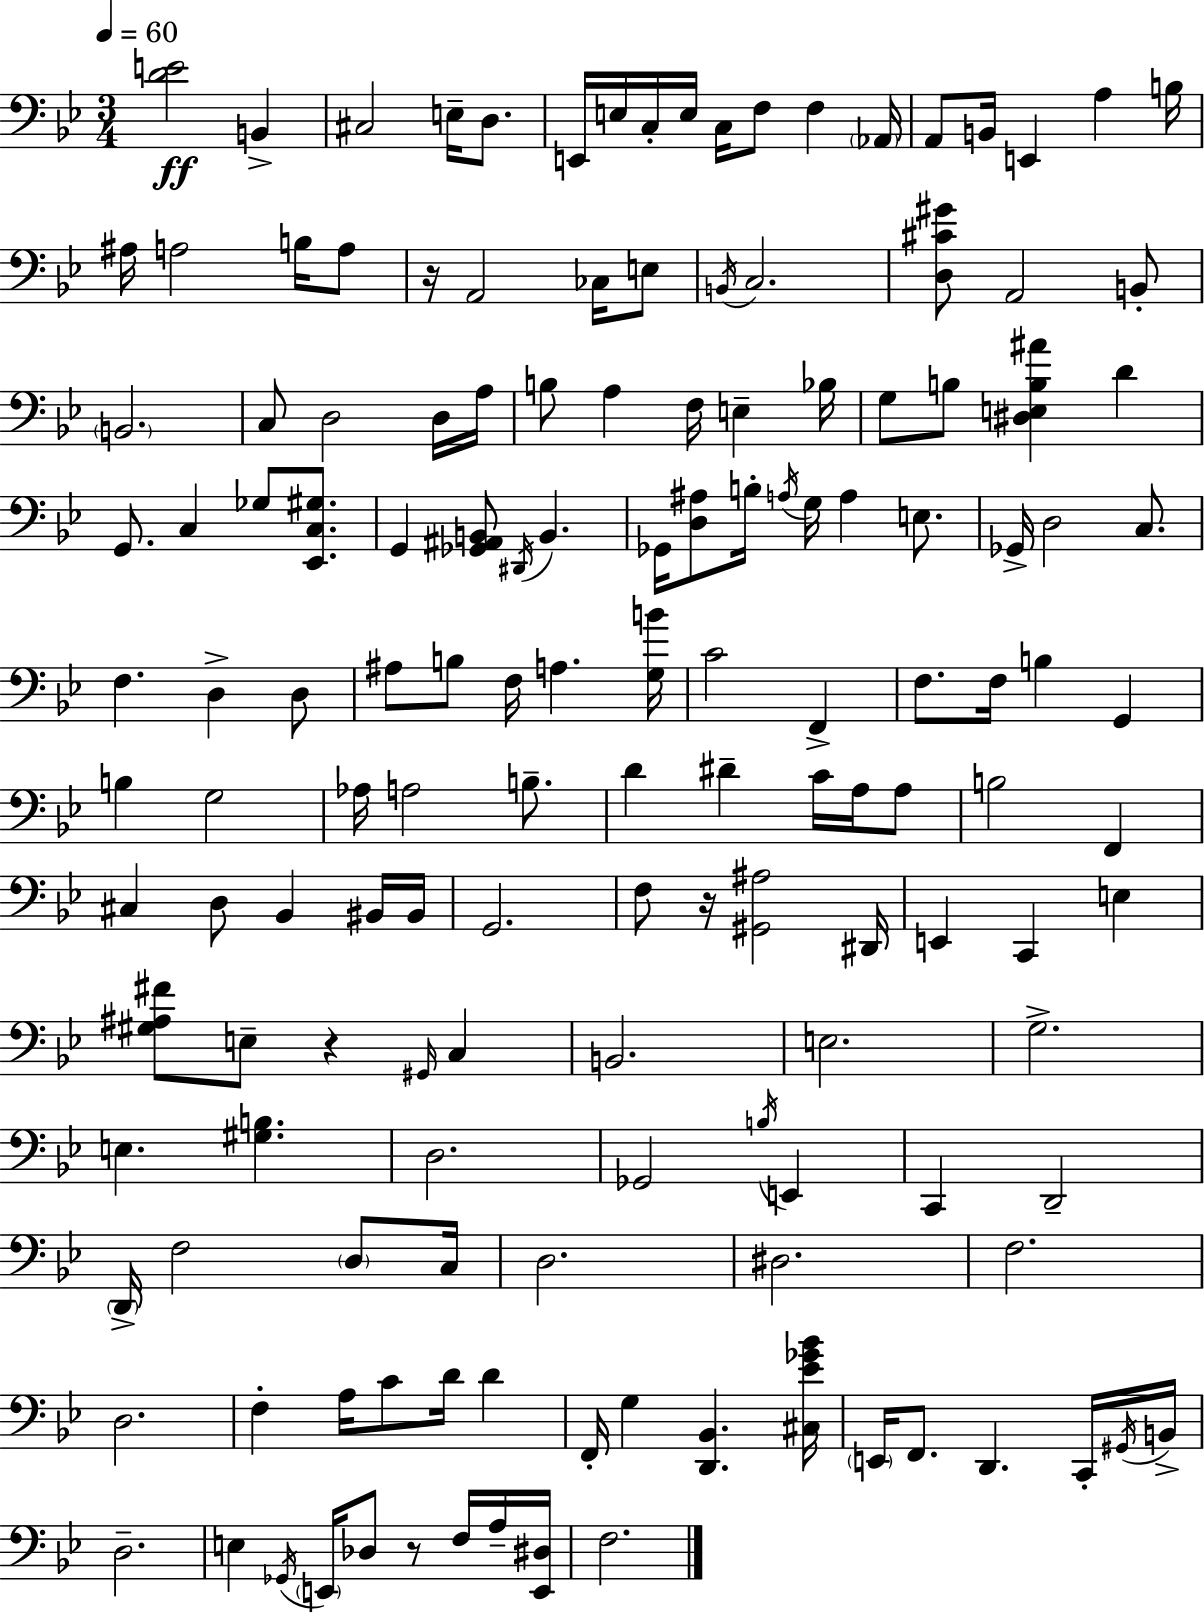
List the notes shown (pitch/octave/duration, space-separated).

[D4,E4]/h B2/q C#3/h E3/s D3/e. E2/s E3/s C3/s E3/s C3/s F3/e F3/q Ab2/s A2/e B2/s E2/q A3/q B3/s A#3/s A3/h B3/s A3/e R/s A2/h Cb3/s E3/e {B2/s} C3/h. [D3,C#4,G#4]/e A2/h B2/e B2/h. C3/e D3/h D3/s A3/s B3/e A3/q F3/s E3/q Bb3/s G3/e B3/e [D#3,E3,B3,A#4]/q D4/q G2/e. C3/q Gb3/e [Eb2,C3,G#3]/e. G2/q [Gb2,A#2,B2]/e {D#2/s} B2/q. Gb2/s [D3,A#3]/e B3/s {A3/s} G3/s A3/q E3/e. Gb2/s D3/h C3/e. F3/q. D3/q D3/e A#3/e B3/e F3/s A3/q. [G3,B4]/s C4/h F2/q F3/e. F3/s B3/q G2/q B3/q G3/h Ab3/s A3/h B3/e. D4/q D#4/q C4/s A3/s A3/e B3/h F2/q C#3/q D3/e Bb2/q B#2/s B#2/s G2/h. F3/e R/s [G#2,A#3]/h D#2/s E2/q C2/q E3/q [G#3,A#3,F#4]/e E3/e R/q {G#2/s} C3/q B2/h. E3/h. G3/h. E3/q. [G#3,B3]/q. D3/h. Gb2/h {B3/s} E2/q C2/q D2/h D2/s F3/h D3/e C3/s D3/h. D#3/h. F3/h. D3/h. F3/q A3/s C4/e D4/s D4/q F2/s G3/q [D2,Bb2]/q. [C#3,Eb4,Gb4,Bb4]/s E2/s F2/e. D2/q. C2/s {G#2/s} B2/s D3/h. E3/q {Gb2/s} E2/s Db3/e R/e F3/s A3/s [E2,D#3]/s F3/h.